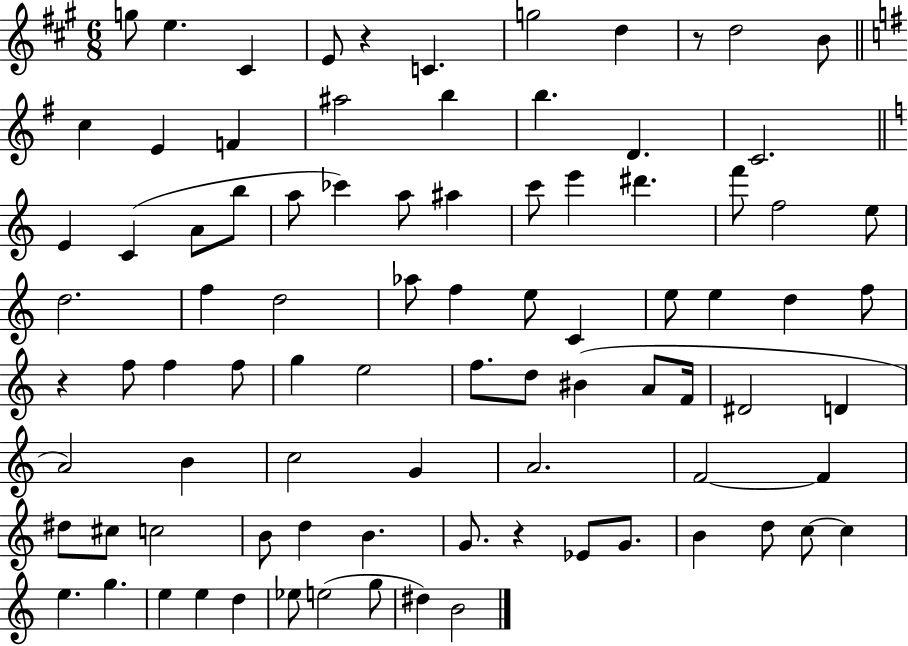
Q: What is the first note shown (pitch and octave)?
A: G5